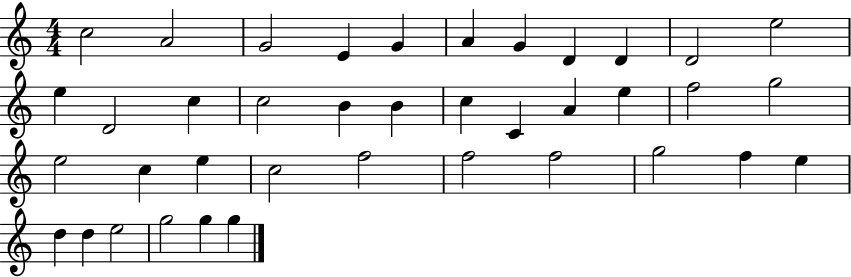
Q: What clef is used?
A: treble